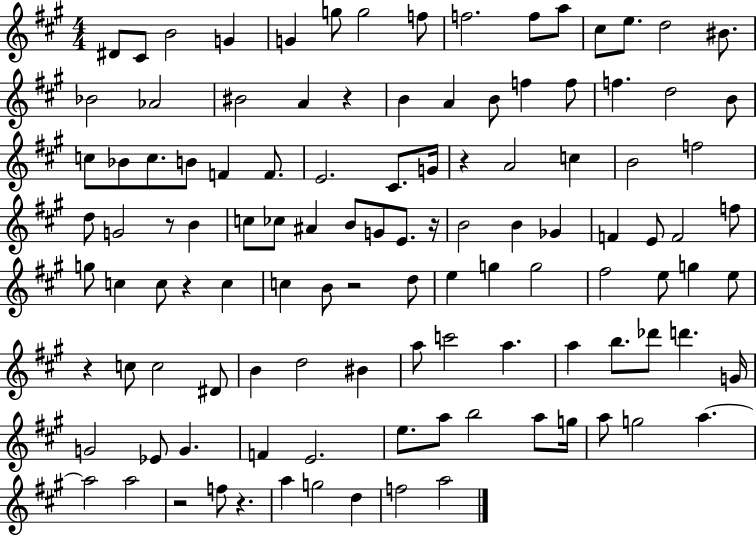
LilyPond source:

{
  \clef treble
  \numericTimeSignature
  \time 4/4
  \key a \major
  dis'8 cis'8 b'2 g'4 | g'4 g''8 g''2 f''8 | f''2. f''8 a''8 | cis''8 e''8. d''2 bis'8. | \break bes'2 aes'2 | bis'2 a'4 r4 | b'4 a'4 b'8 f''4 f''8 | f''4. d''2 b'8 | \break c''8 bes'8 c''8. b'8 f'4 f'8. | e'2. cis'8. g'16 | r4 a'2 c''4 | b'2 f''2 | \break d''8 g'2 r8 b'4 | c''8 ces''8 ais'4 b'8 g'8 e'8. r16 | b'2 b'4 ges'4 | f'4 e'8 f'2 f''8 | \break g''8 c''4 c''8 r4 c''4 | c''4 b'8 r2 d''8 | e''4 g''4 g''2 | fis''2 e''8 g''4 e''8 | \break r4 c''8 c''2 dis'8 | b'4 d''2 bis'4 | a''8 c'''2 a''4. | a''4 b''8. des'''8 d'''4. g'16 | \break g'2 ees'8 g'4. | f'4 e'2. | e''8. a''8 b''2 a''8 g''16 | a''8 g''2 a''4.~ | \break a''2 a''2 | r2 f''8 r4. | a''4 g''2 d''4 | f''2 a''2 | \break \bar "|."
}